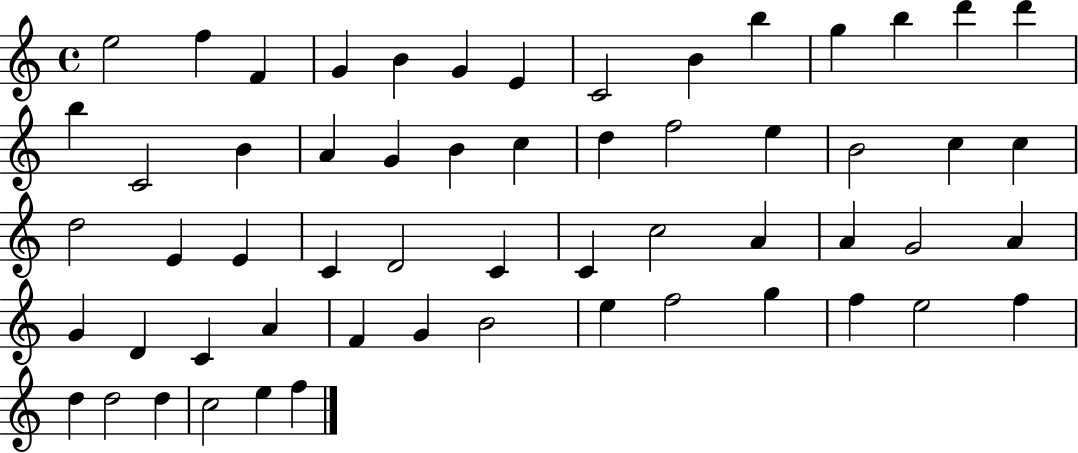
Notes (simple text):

E5/h F5/q F4/q G4/q B4/q G4/q E4/q C4/h B4/q B5/q G5/q B5/q D6/q D6/q B5/q C4/h B4/q A4/q G4/q B4/q C5/q D5/q F5/h E5/q B4/h C5/q C5/q D5/h E4/q E4/q C4/q D4/h C4/q C4/q C5/h A4/q A4/q G4/h A4/q G4/q D4/q C4/q A4/q F4/q G4/q B4/h E5/q F5/h G5/q F5/q E5/h F5/q D5/q D5/h D5/q C5/h E5/q F5/q